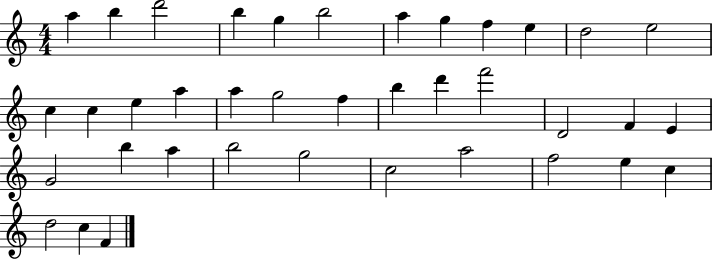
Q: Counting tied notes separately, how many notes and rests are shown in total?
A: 38